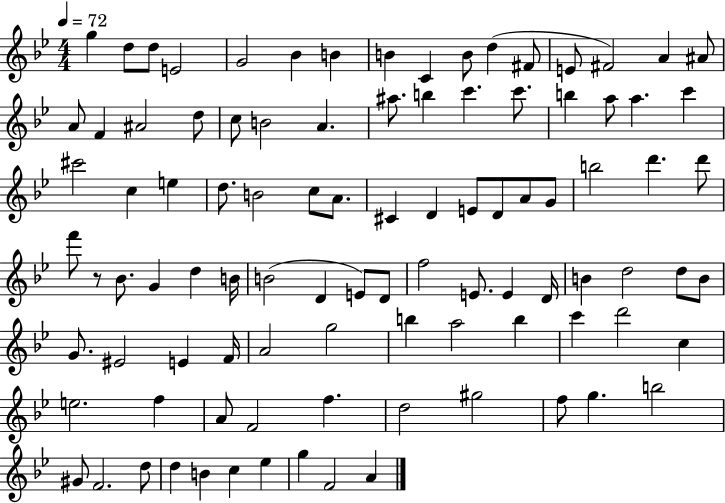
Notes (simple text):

G5/q D5/e D5/e E4/h G4/h Bb4/q B4/q B4/q C4/q B4/e D5/q F#4/e E4/e F#4/h A4/q A#4/e A4/e F4/q A#4/h D5/e C5/e B4/h A4/q. A#5/e. B5/q C6/q. C6/e. B5/q A5/e A5/q. C6/q C#6/h C5/q E5/q D5/e. B4/h C5/e A4/e. C#4/q D4/q E4/e D4/e A4/e G4/e B5/h D6/q. D6/e F6/e R/e Bb4/e. G4/q D5/q B4/s B4/h D4/q E4/e D4/e F5/h E4/e. E4/q D4/s B4/q D5/h D5/e B4/e G4/e. E#4/h E4/q F4/s A4/h G5/h B5/q A5/h B5/q C6/q D6/h C5/q E5/h. F5/q A4/e F4/h F5/q. D5/h G#5/h F5/e G5/q. B5/h G#4/e F4/h. D5/e D5/q B4/q C5/q Eb5/q G5/q F4/h A4/q